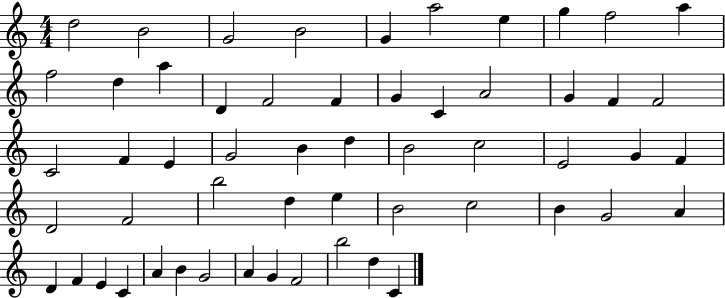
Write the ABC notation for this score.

X:1
T:
M:4/4
L:1/8
K:C
d4 B4 | G4 B4 | G2 a4 e2 | g2 f4 a2 |
f4 d2 a2 | D2 F4 F2 | G2 C2 A4 | G2 F2 F4 |
C4 F2 E2 | G4 B2 d2 | B4 c4 | E4 G2 F2 |
D4 F4 | b4 d2 e2 | B4 c4 | B2 G4 A2 |
D2 F2 E2 C2 | A2 B2 G4 | A2 G2 F4 | b4 d2 C2 |]